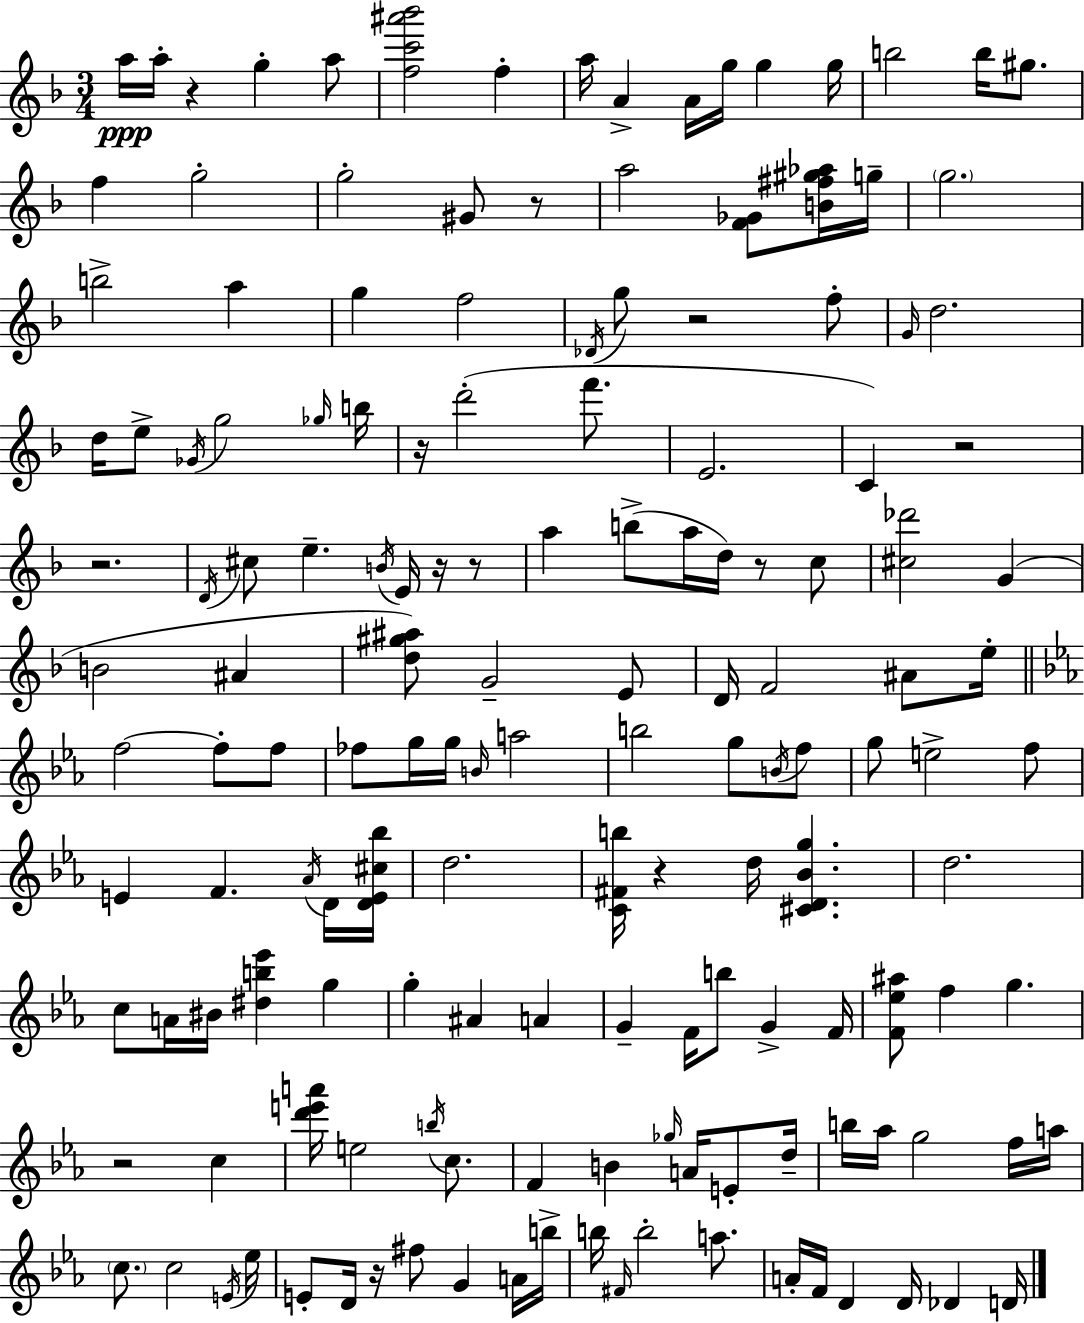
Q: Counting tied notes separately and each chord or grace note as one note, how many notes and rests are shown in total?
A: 153